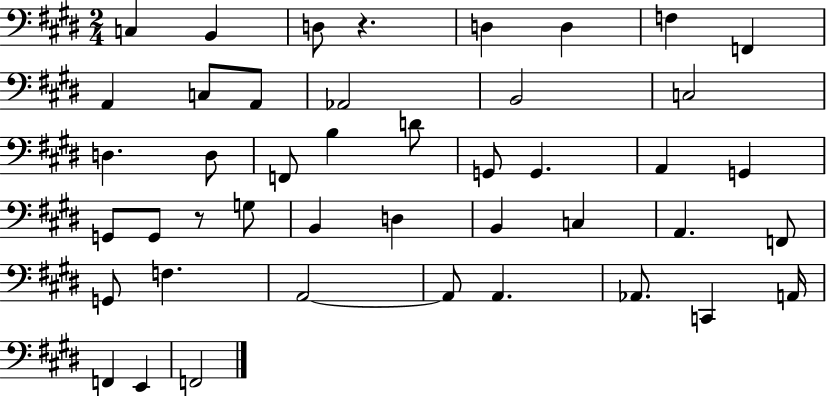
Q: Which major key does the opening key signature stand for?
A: E major